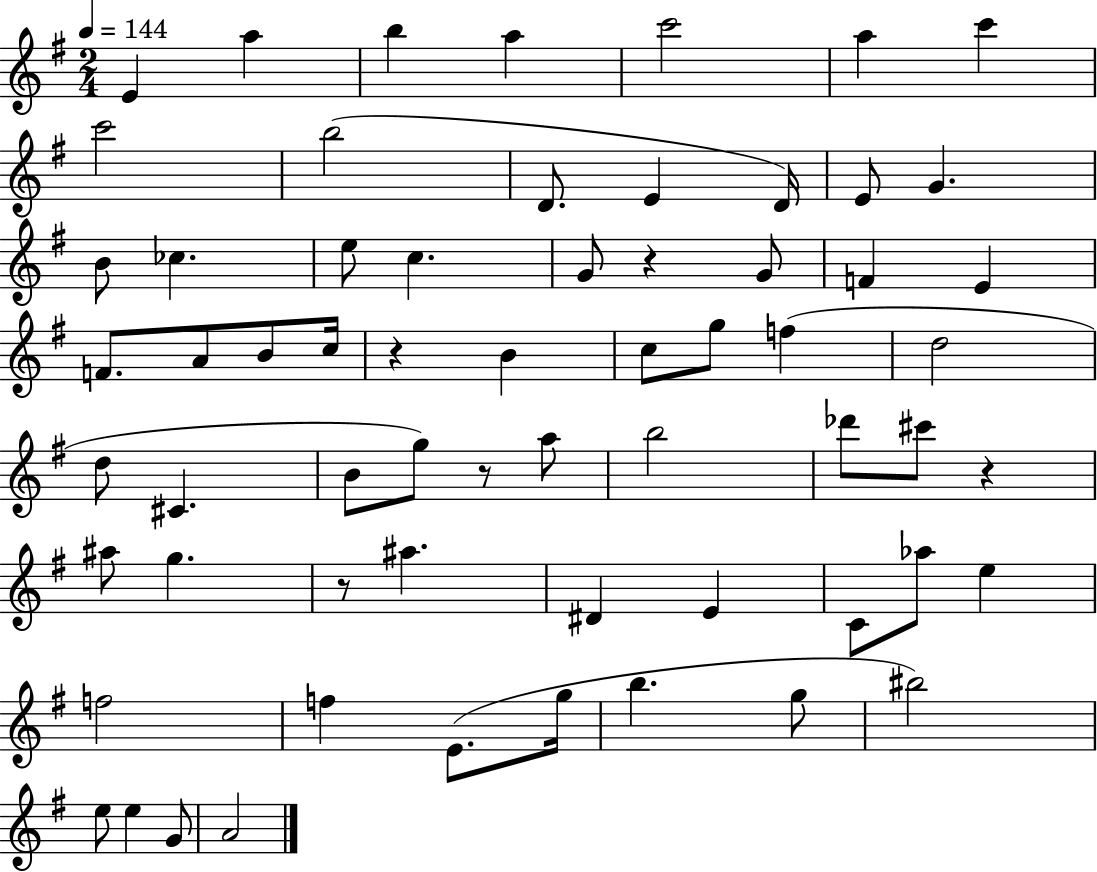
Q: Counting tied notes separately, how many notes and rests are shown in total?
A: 63